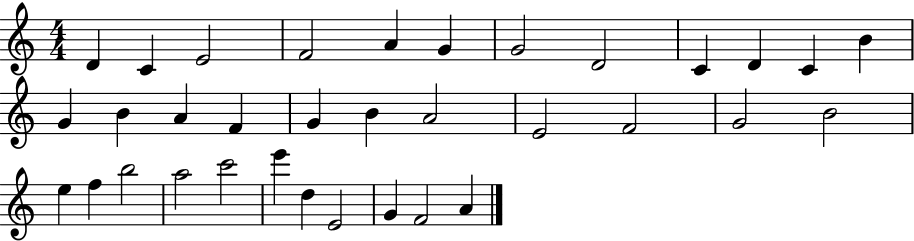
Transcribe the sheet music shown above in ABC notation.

X:1
T:
M:4/4
L:1/8
K:C
D2 C2 E4 | F4 A2 G2 | G4 D4 | C2 D2 C2 B2 |
G2 B2 A2 F2 | G2 B2 A4 | E4 F4 | G4 B4 |
e2 f2 b4 | a4 c'4 | e'2 d2 E4 | G2 F4 A2 |]